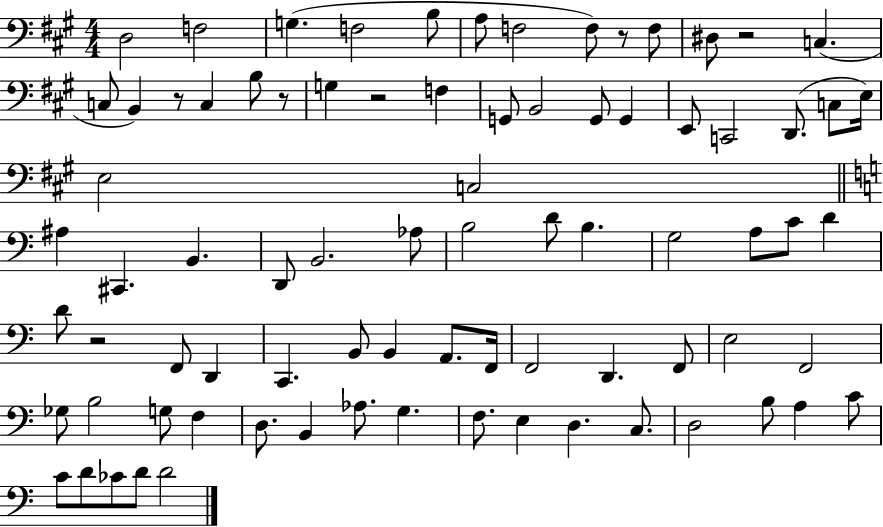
X:1
T:
M:4/4
L:1/8
K:A clef=bass
D,4 =F,4 | (=G,3 =F,4 B, | A, =F,4 =F,) z =F, | ^D, z4 (=C,3 |
=C, B,,2) z =C,2 B, z | =G,2 z4 =F,2 | =G,, B,,4 =G,, =G,,2 | E,, =C,,4 (D,,3/2 =C, E,/2) |
E,4 =C,4 ||
K:C clef=bass
^A,2 ^C,,3 B,,3 | D,, B,,6 _A, | B,4 D B,3 | G,4 A, C D2 |
D z4 F,, D,,2 | C,,3 B,, B,,2 A,,3/2 F,,/2 | F,,4 D,,3 F,, | E,4 F,,4 |
_G, B,4 =G, F,2 | D,3/2 B,,2 _A,3/2 G,3 | F,3/2 E,2 D,3 C,3/2 | D,4 B, A,2 C |
C D _C D D4 |]